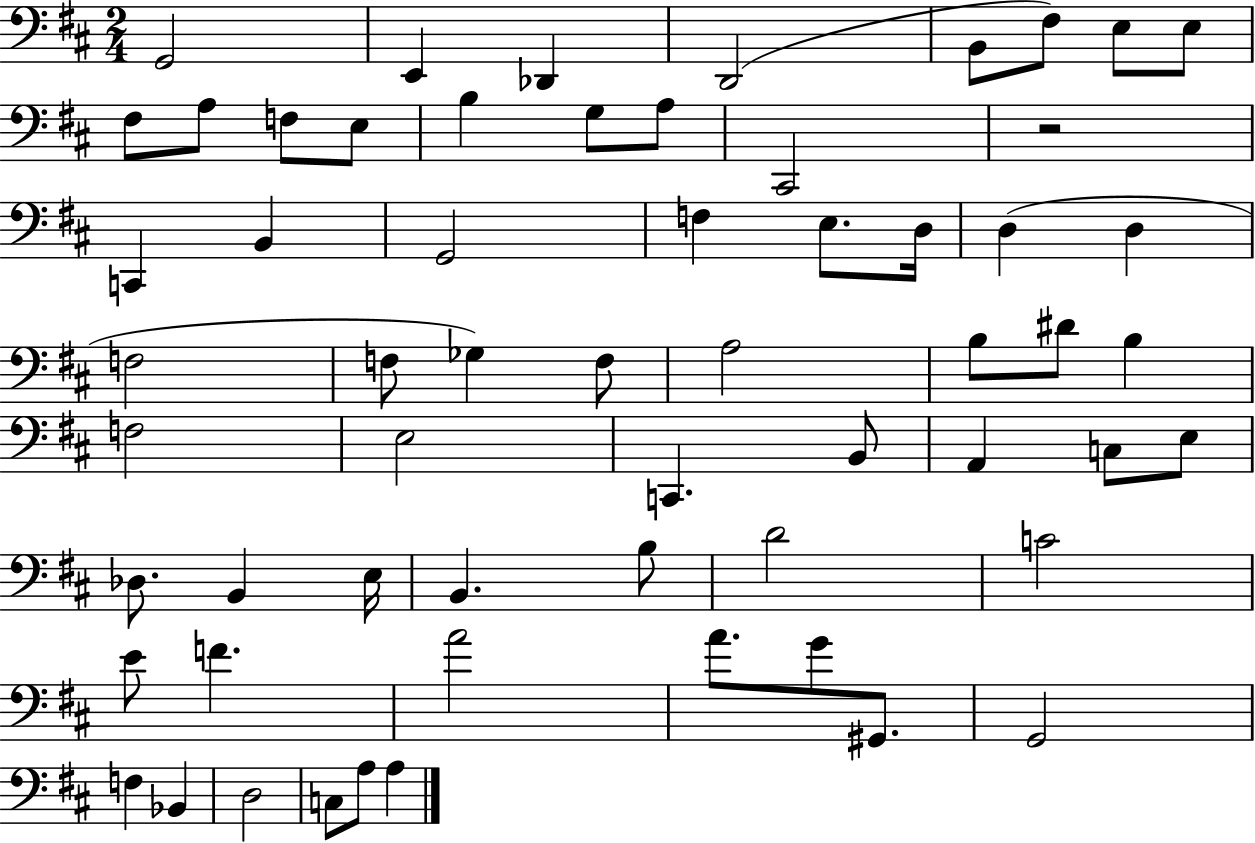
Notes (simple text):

G2/h E2/q Db2/q D2/h B2/e F#3/e E3/e E3/e F#3/e A3/e F3/e E3/e B3/q G3/e A3/e C#2/h R/h C2/q B2/q G2/h F3/q E3/e. D3/s D3/q D3/q F3/h F3/e Gb3/q F3/e A3/h B3/e D#4/e B3/q F3/h E3/h C2/q. B2/e A2/q C3/e E3/e Db3/e. B2/q E3/s B2/q. B3/e D4/h C4/h E4/e F4/q. A4/h A4/e. G4/e G#2/e. G2/h F3/q Bb2/q D3/h C3/e A3/e A3/q